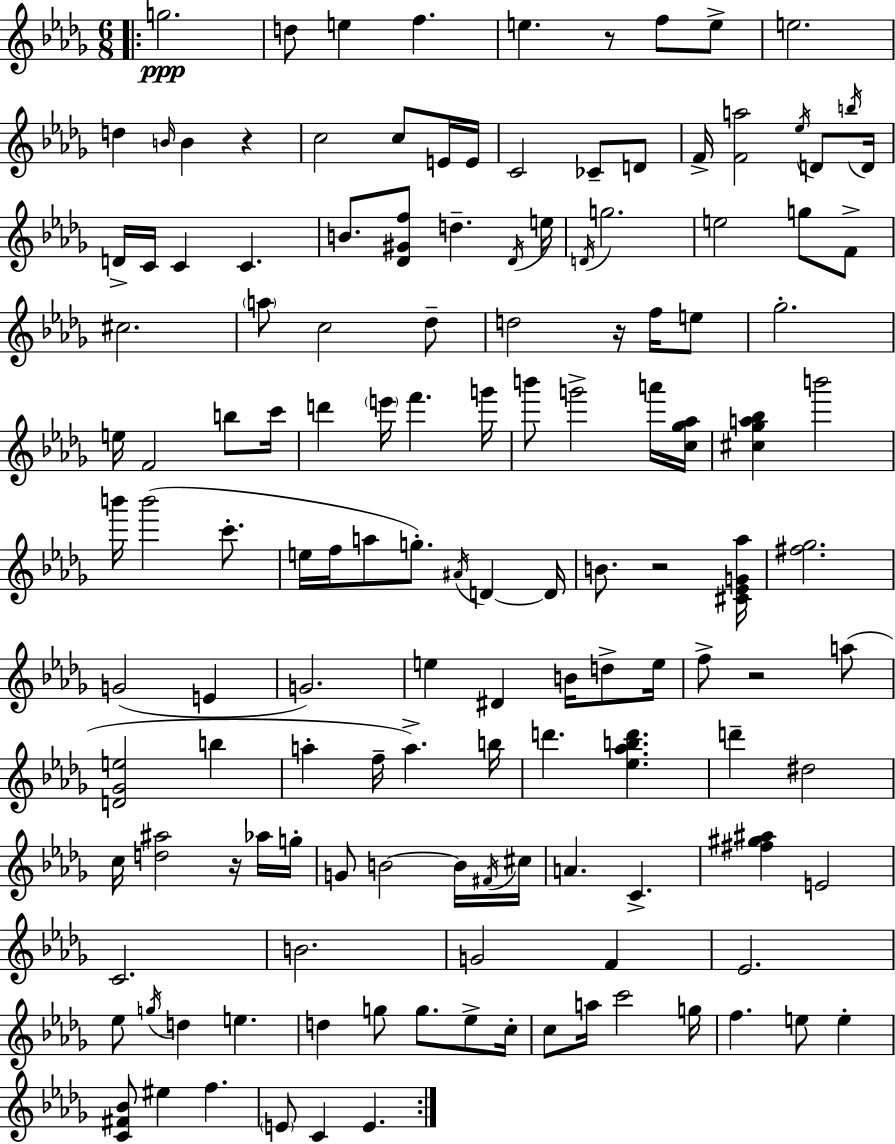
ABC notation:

X:1
T:
M:6/8
L:1/8
K:Bbm
|: !ppp!=g6 | =d =e2 f3 | =e3 z f !accent!=e | =e6 |
=d2 {=B/2} =B2 z2 | c4 c =E/2 =E/2 | C4 !tenuto!_C =D | !accent!F/2 [F=a]4 {/e/2} =D {/=b/2} =D/2 |
!accent!=D/2 C/2 C2 C3 | =B3/2 [D^Gf] !tenuto!=d3 {/_D/2} =e/2 | {/=D/2} =g6 | =e4 =g !accent!F |
^c6 | =a c4 !tenuto!d | =d4 z/2 f/2 =e | .g6 |
=e/2 F4 =b c'/2 | =d'2 =e'/2 f'3 =g'/2 | =b' !accent!=g'4 =a'/2 [c_g_a]/2 | [^cg=ab]2 =b'4 |
=b'/2 (=b'4 .c'3/2 | =e/2 f/2 =a .=g3/2) {/^A/2} =D2- =D/2 | =B3/2 z4 [^CE=Ga]/2 | [^fg]6 |
(=G4 =E2 | =G6) | =e2 ^D2 =B/2 !accent!=d =e/2 | !accent!f z4 (=a |
[=DG=e]4 =b2 | .=a2 !tenuto!f/2 !accent!=a3) =b/2 | =d'3 [ea=b=d']3 | !tenuto!=d'2 ^d4 |
c/2 [=d^a]4 z/2 _a/2 .=g/2 | =G =B4- =B/2 {/^F/2} ^c/2 | =A3 !accent!C3 | [^f^g^a]2 =E4 |
C6 | =B6 | =G4 F2 | E6 |
e {/=g/2} =d2 =e3 | =d2 =g =g3/2 !accent!e .c/2 | c =a/2 c'4 =g/2 | f3 =e .=e2 |
[C^FB] ^e2 =f3 | =E C2 =E3 :|